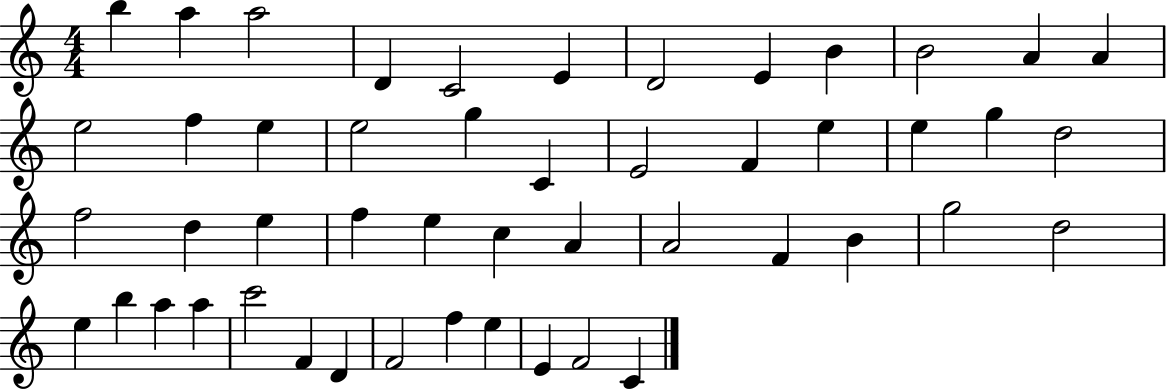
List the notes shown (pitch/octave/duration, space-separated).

B5/q A5/q A5/h D4/q C4/h E4/q D4/h E4/q B4/q B4/h A4/q A4/q E5/h F5/q E5/q E5/h G5/q C4/q E4/h F4/q E5/q E5/q G5/q D5/h F5/h D5/q E5/q F5/q E5/q C5/q A4/q A4/h F4/q B4/q G5/h D5/h E5/q B5/q A5/q A5/q C6/h F4/q D4/q F4/h F5/q E5/q E4/q F4/h C4/q